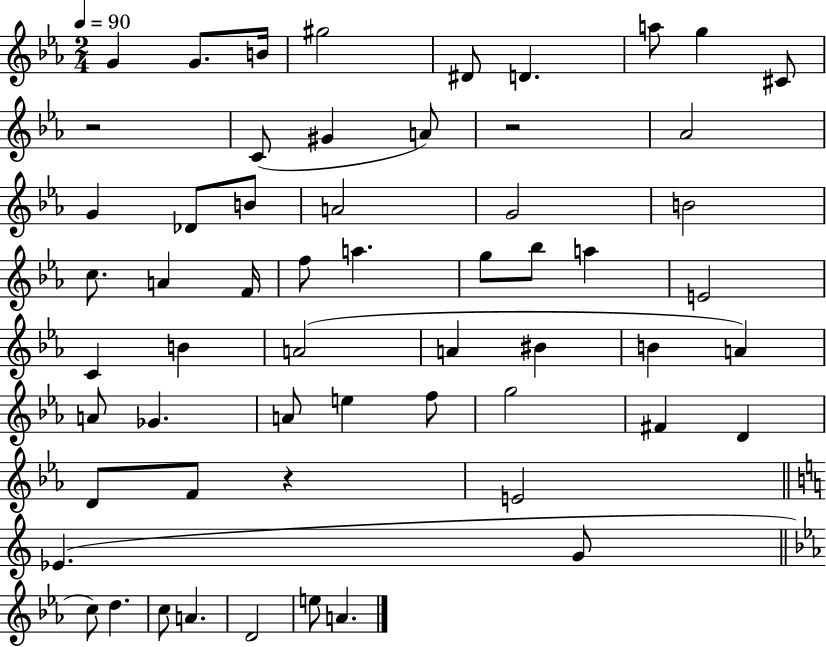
G4/q G4/e. B4/s G#5/h D#4/e D4/q. A5/e G5/q C#4/e R/h C4/e G#4/q A4/e R/h Ab4/h G4/q Db4/e B4/e A4/h G4/h B4/h C5/e. A4/q F4/s F5/e A5/q. G5/e Bb5/e A5/q E4/h C4/q B4/q A4/h A4/q B#4/q B4/q A4/q A4/e Gb4/q. A4/e E5/q F5/e G5/h F#4/q D4/q D4/e F4/e R/q E4/h Eb4/q. G4/e C5/e D5/q. C5/e A4/q. D4/h E5/e A4/q.